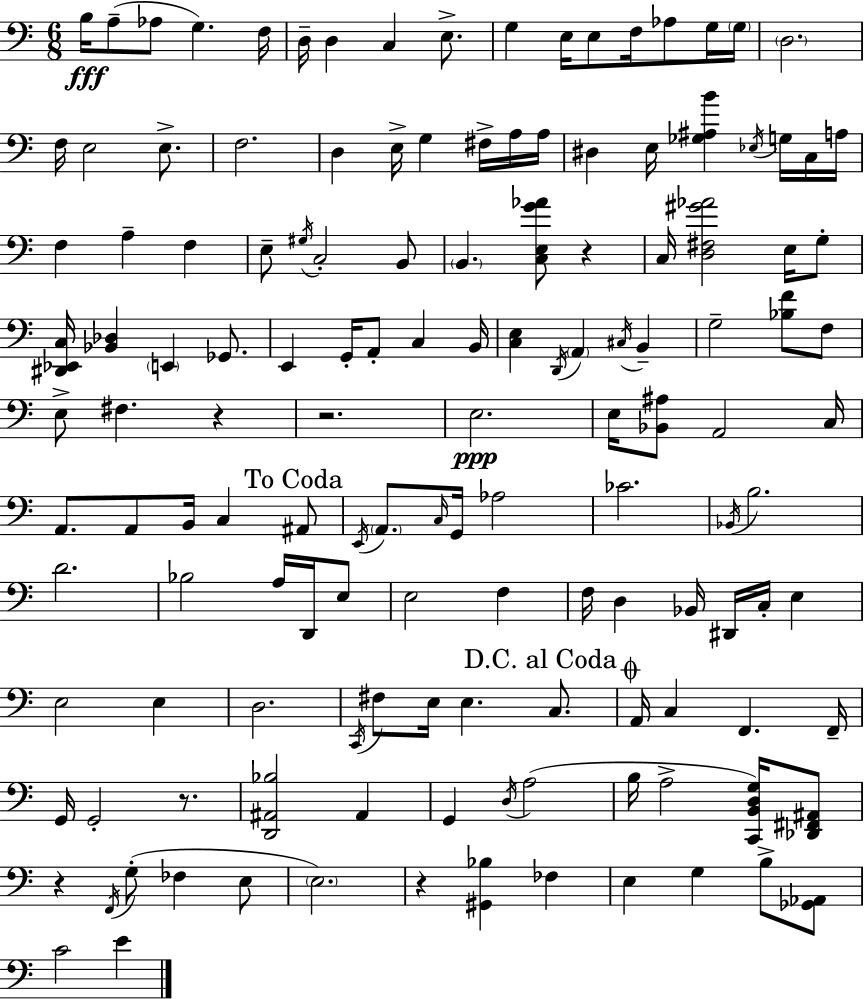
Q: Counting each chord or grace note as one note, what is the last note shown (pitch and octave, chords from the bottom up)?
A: E4